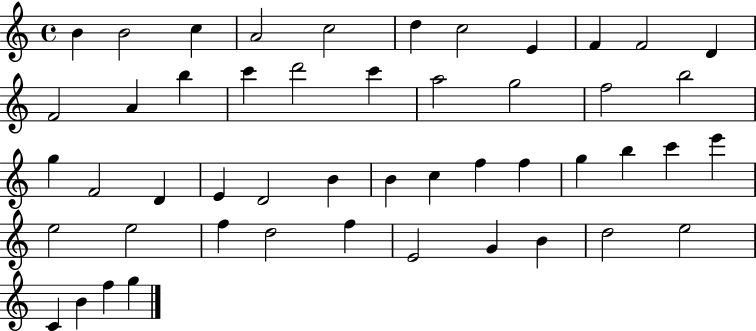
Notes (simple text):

B4/q B4/h C5/q A4/h C5/h D5/q C5/h E4/q F4/q F4/h D4/q F4/h A4/q B5/q C6/q D6/h C6/q A5/h G5/h F5/h B5/h G5/q F4/h D4/q E4/q D4/h B4/q B4/q C5/q F5/q F5/q G5/q B5/q C6/q E6/q E5/h E5/h F5/q D5/h F5/q E4/h G4/q B4/q D5/h E5/h C4/q B4/q F5/q G5/q